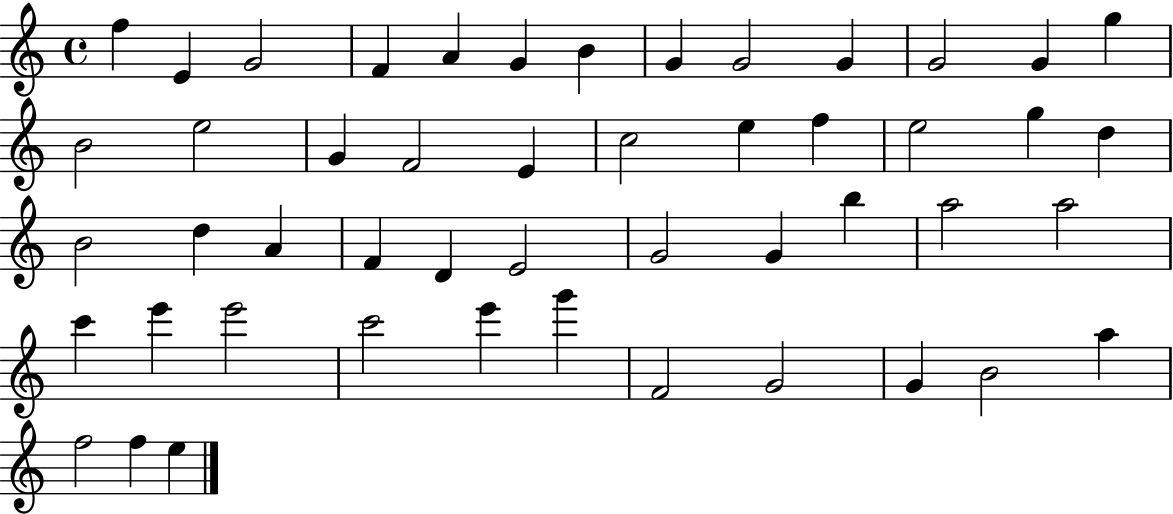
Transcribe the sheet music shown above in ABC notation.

X:1
T:
M:C
L:1/8
K:C
f2 E2 G4 | F2 A2 G2 B2 | G2 G4 G2 | G4 G2 g2 |
B4 e4 | G2 F4 E2 | c4 e2 f2 | e4 g2 d2 |
B4 d2 A2 | F2 D2 E4 | G4 G2 b2 | a4 a4 |
c'2 e'2 e'4 | c'4 e'2 g'2 | F4 G4 | G2 B4 a2 |
f4 f2 e2 |]